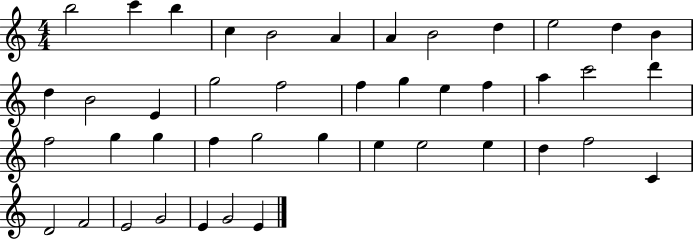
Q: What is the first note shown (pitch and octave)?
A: B5